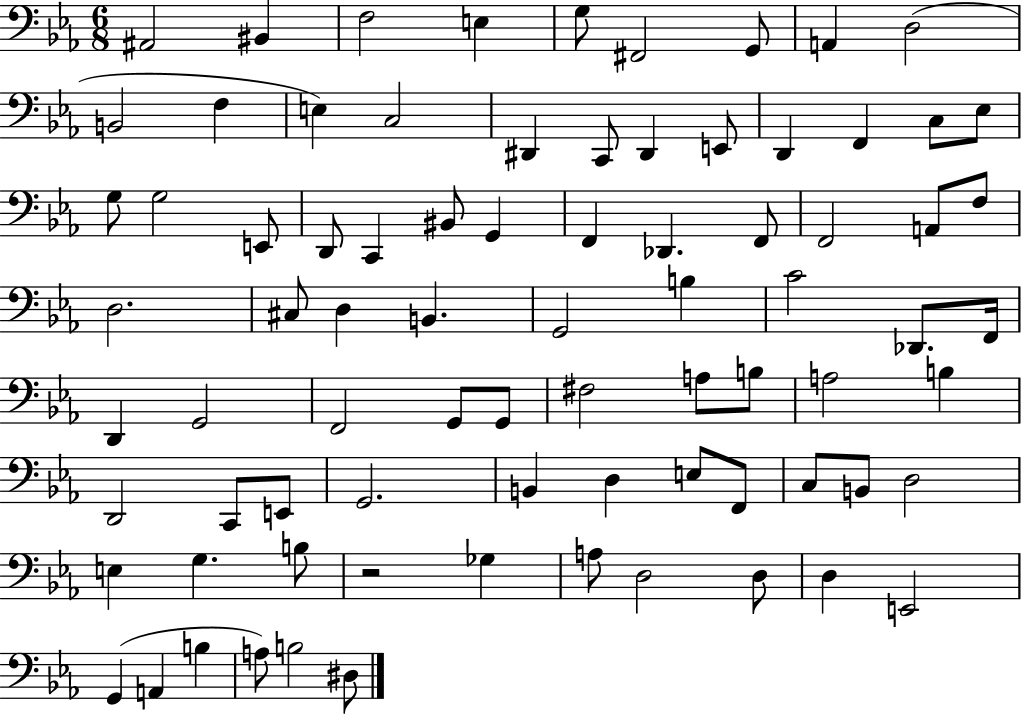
A#2/h B#2/q F3/h E3/q G3/e F#2/h G2/e A2/q D3/h B2/h F3/q E3/q C3/h D#2/q C2/e D#2/q E2/e D2/q F2/q C3/e Eb3/e G3/e G3/h E2/e D2/e C2/q B#2/e G2/q F2/q Db2/q. F2/e F2/h A2/e F3/e D3/h. C#3/e D3/q B2/q. G2/h B3/q C4/h Db2/e. F2/s D2/q G2/h F2/h G2/e G2/e F#3/h A3/e B3/e A3/h B3/q D2/h C2/e E2/e G2/h. B2/q D3/q E3/e F2/e C3/e B2/e D3/h E3/q G3/q. B3/e R/h Gb3/q A3/e D3/h D3/e D3/q E2/h G2/q A2/q B3/q A3/e B3/h D#3/e